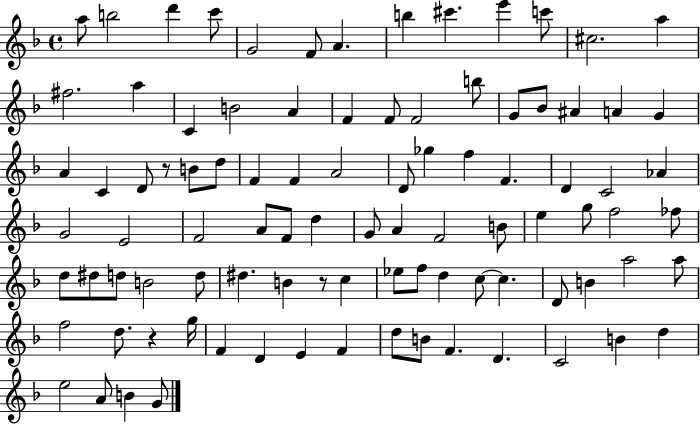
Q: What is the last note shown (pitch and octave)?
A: G4